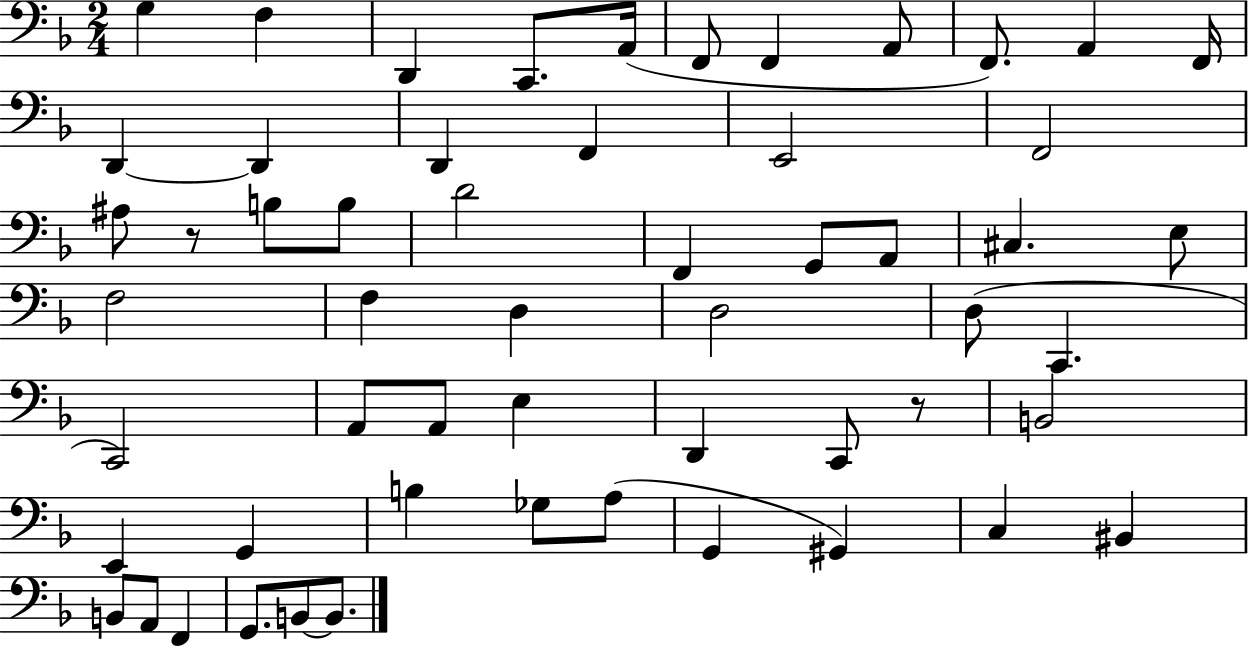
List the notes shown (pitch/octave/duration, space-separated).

G3/q F3/q D2/q C2/e. A2/s F2/e F2/q A2/e F2/e. A2/q F2/s D2/q D2/q D2/q F2/q E2/h F2/h A#3/e R/e B3/e B3/e D4/h F2/q G2/e A2/e C#3/q. E3/e F3/h F3/q D3/q D3/h D3/e C2/q. C2/h A2/e A2/e E3/q D2/q C2/e R/e B2/h E2/q G2/q B3/q Gb3/e A3/e G2/q G#2/q C3/q B#2/q B2/e A2/e F2/q G2/e. B2/e B2/e.